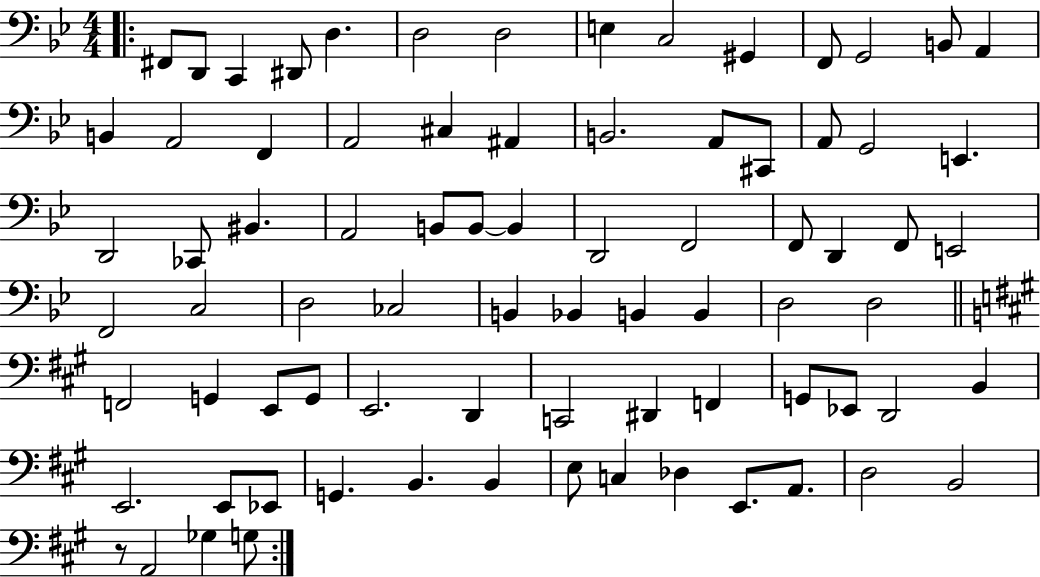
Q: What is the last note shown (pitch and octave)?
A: G3